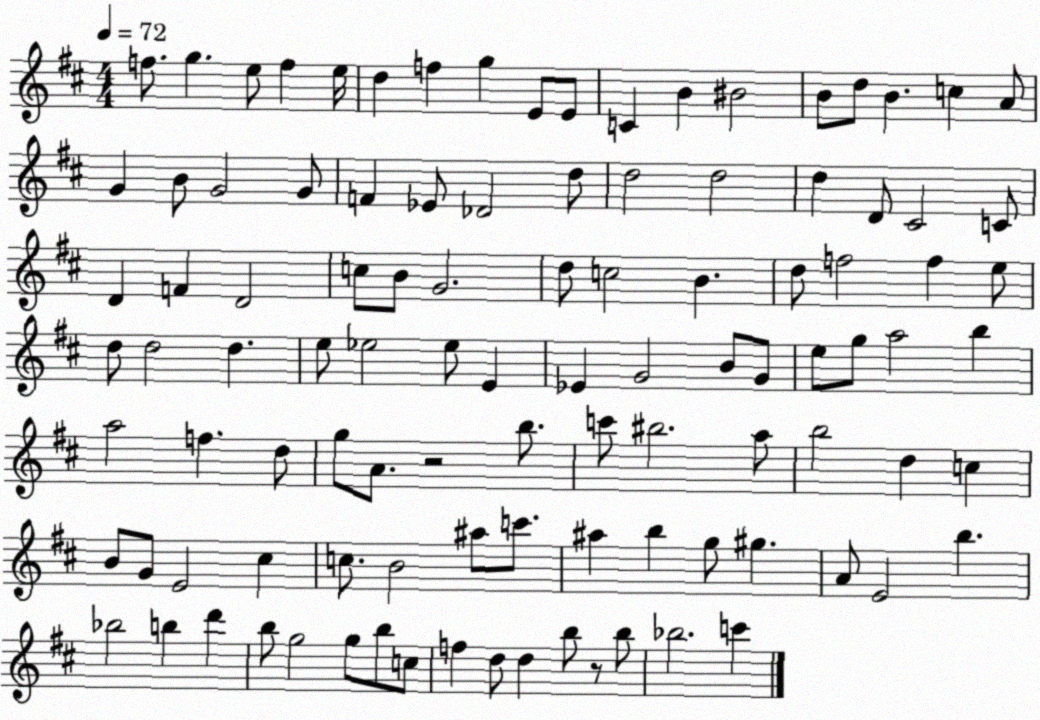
X:1
T:
M:4/4
L:1/8
Q:1/4=72
K:D
=f3/2 g3 e =f2 e/2 | d2 =f2 g2 E E | =C2 B2 ^B4 | B d B3 =c2 A |
G2 B G4 G | =F2 _E _D4 =d | d4 d4 | d2 D C4 =C |
D2 =F2 D4 | =c B G6 | d =c4 B3 | d =f4 =f2 e |
d d4 d3 | e _e4 _e =E2 | _E2 G4 B G | e g a4 b2 |
a4 =f3 d | g A3/2 z4 b3/2 | =c' ^b6 a | b4 d2 =c2 |
B G E4 c2 | =c3/2 B4 ^a =c'3/2 | ^a2 b2 g ^g3 | A E4 b3 |
_b4 =b2 d'2 | b g4 g b =c | =f2 d d2 b z b | _b6 =c'2 |]